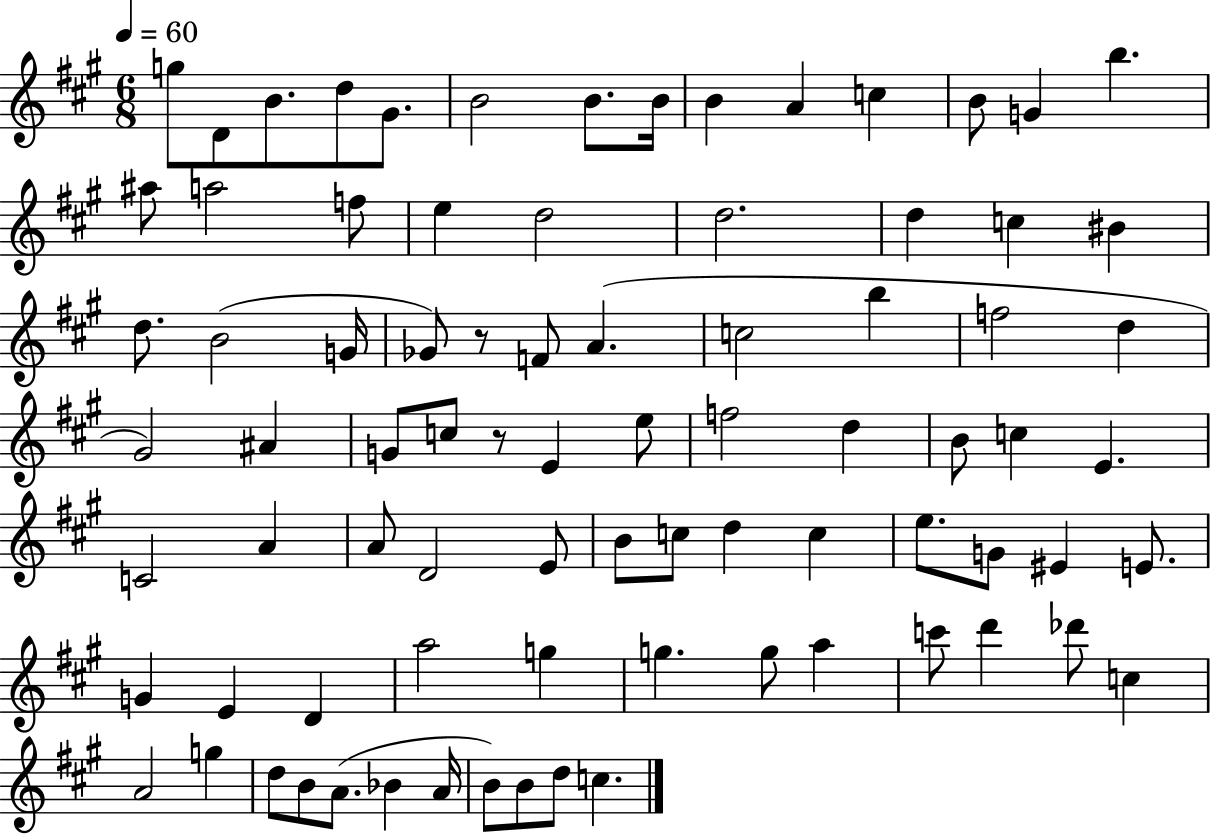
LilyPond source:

{
  \clef treble
  \numericTimeSignature
  \time 6/8
  \key a \major
  \tempo 4 = 60
  g''8 d'8 b'8. d''8 gis'8. | b'2 b'8. b'16 | b'4 a'4 c''4 | b'8 g'4 b''4. | \break ais''8 a''2 f''8 | e''4 d''2 | d''2. | d''4 c''4 bis'4 | \break d''8. b'2( g'16 | ges'8) r8 f'8 a'4.( | c''2 b''4 | f''2 d''4 | \break gis'2) ais'4 | g'8 c''8 r8 e'4 e''8 | f''2 d''4 | b'8 c''4 e'4. | \break c'2 a'4 | a'8 d'2 e'8 | b'8 c''8 d''4 c''4 | e''8. g'8 eis'4 e'8. | \break g'4 e'4 d'4 | a''2 g''4 | g''4. g''8 a''4 | c'''8 d'''4 des'''8 c''4 | \break a'2 g''4 | d''8 b'8 a'8.( bes'4 a'16 | b'8) b'8 d''8 c''4. | \bar "|."
}